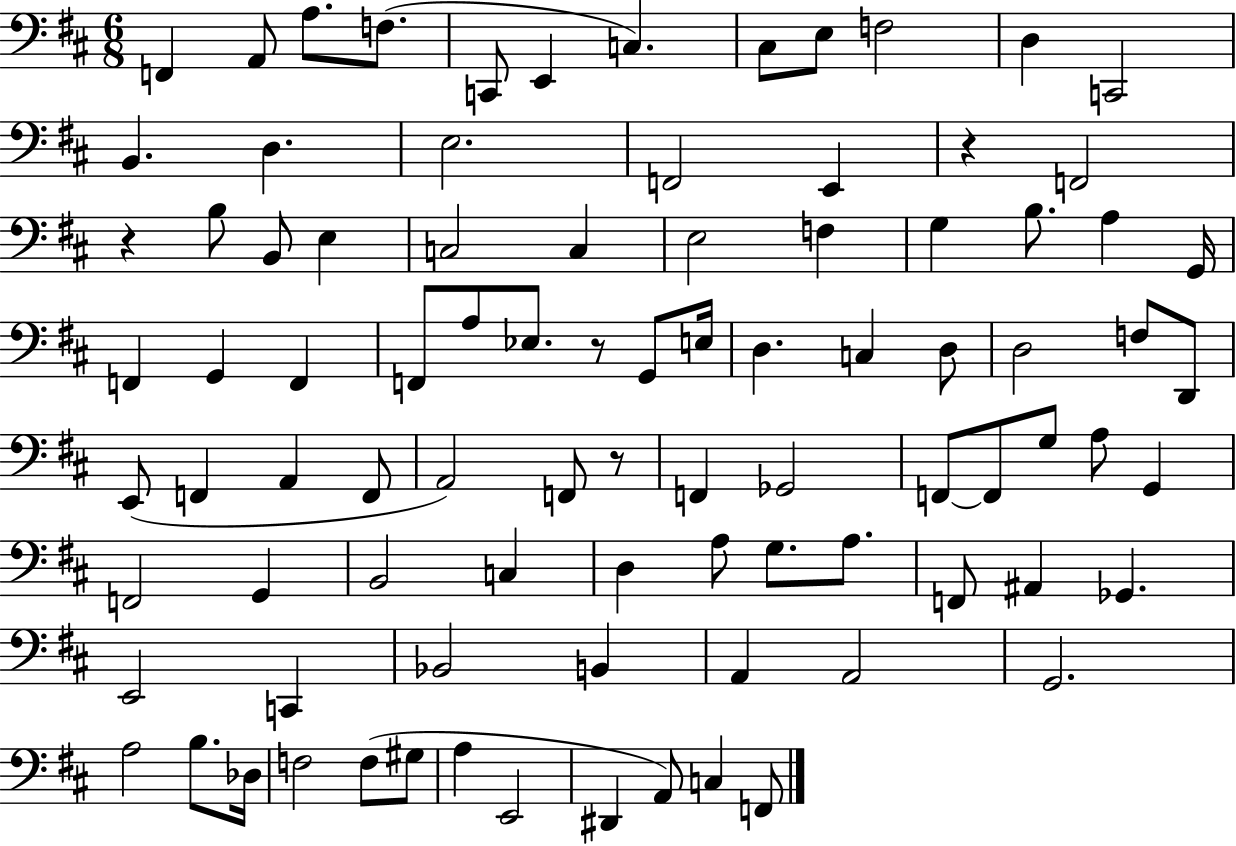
X:1
T:
M:6/8
L:1/8
K:D clef=bass
=F,,2 A,, A,3/2 (=F,3/2 | =C,, E,,2 =C,3) | C, E, =F,4 | D,2 =C,,4 |
B,,3 D,3 | E,6 | =F,,4 E,,2 | z2 =F,,4 |
z2 B, B,, E,2 | =C,4 =C,2 | E,4 =F,2 | G,2 B,3/2 A,2 G,,/2 |
=F,,2 G,,2 =F,,2 | =F,, A, _E,3/2 z G,, =E,/2 | D,3 =C,2 D, | D,4 =F, D,, |
(E,, =F,,2 A,,2 =F,, | A,,4) =F,, z | =F,,2 _G,,4 | =F,,- =F,, G, A, G,,2 |
=F,,4 G,,2 | B,,4 =C,2 | D,2 A, G,3/2 A,3/2 | =F,, ^A,,2 _G,,3 |
E,,4 =C,,2 | _B,,4 =B,,2 | A,,2 A,,4 | G,,6 |
A,4 B,3/2 _D,/2 | =F,4 (=F, ^G, | A,2 E,,4 | ^D,,2 A,,) =C,2 =F,, |]